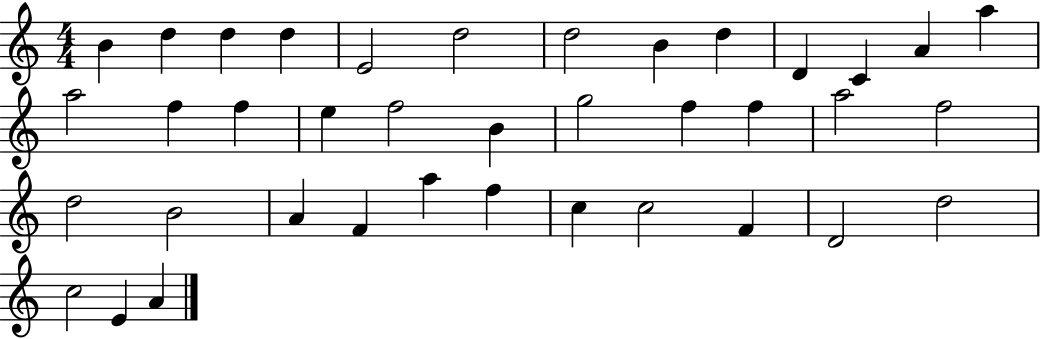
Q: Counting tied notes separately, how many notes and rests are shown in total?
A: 38